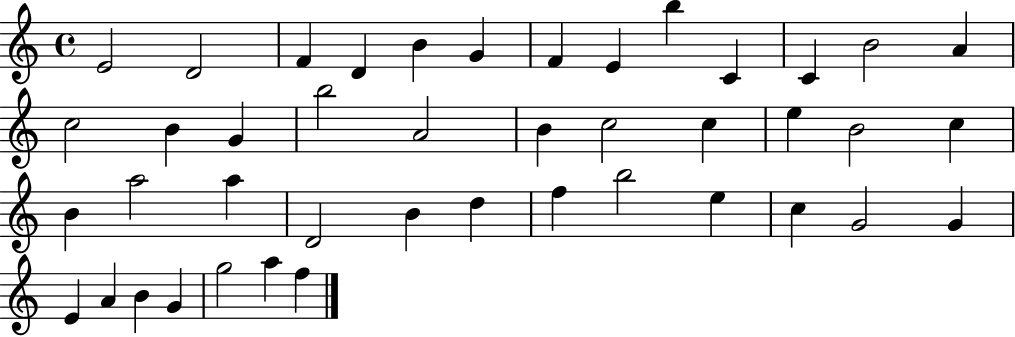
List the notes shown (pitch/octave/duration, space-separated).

E4/h D4/h F4/q D4/q B4/q G4/q F4/q E4/q B5/q C4/q C4/q B4/h A4/q C5/h B4/q G4/q B5/h A4/h B4/q C5/h C5/q E5/q B4/h C5/q B4/q A5/h A5/q D4/h B4/q D5/q F5/q B5/h E5/q C5/q G4/h G4/q E4/q A4/q B4/q G4/q G5/h A5/q F5/q